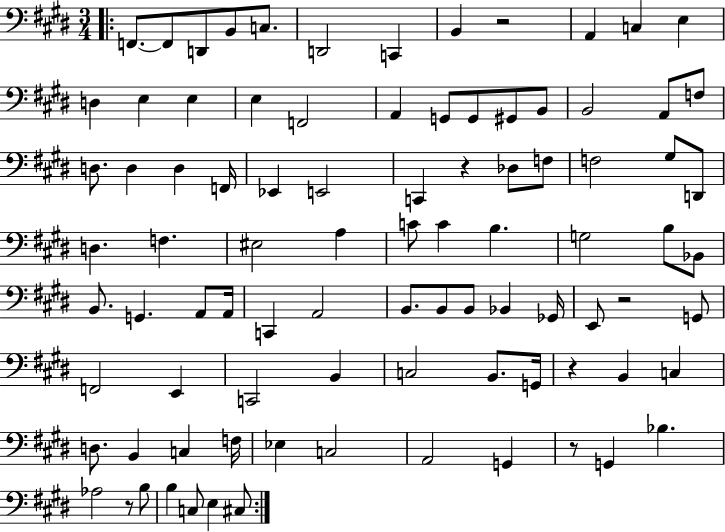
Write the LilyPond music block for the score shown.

{
  \clef bass
  \numericTimeSignature
  \time 3/4
  \key e \major
  \repeat volta 2 { \bar ".|:" f,8.~ f,8 d,8 b,8 c8. | d,2 c,4 | b,4 r2 | a,4 c4 e4 | \break d4 e4 e4 | e4 f,2 | a,4 g,8 g,8 gis,8 b,8 | b,2 a,8 f8 | \break d8. d4 d4 f,16 | ees,4 e,2 | c,4 r4 des8 f8 | f2 gis8 d,8 | \break d4. f4. | eis2 a4 | c'8 c'4 b4. | g2 b8 bes,8 | \break b,8. g,4. a,8 a,16 | c,4 a,2 | b,8. b,8 b,8 bes,4 ges,16 | e,8 r2 g,8 | \break f,2 e,4 | c,2 b,4 | c2 b,8. g,16 | r4 b,4 c4 | \break d8. b,4 c4 f16 | ees4 c2 | a,2 g,4 | r8 g,4 bes4. | \break aes2 r8 b8 | b4 c8 e4 cis8 | }
}